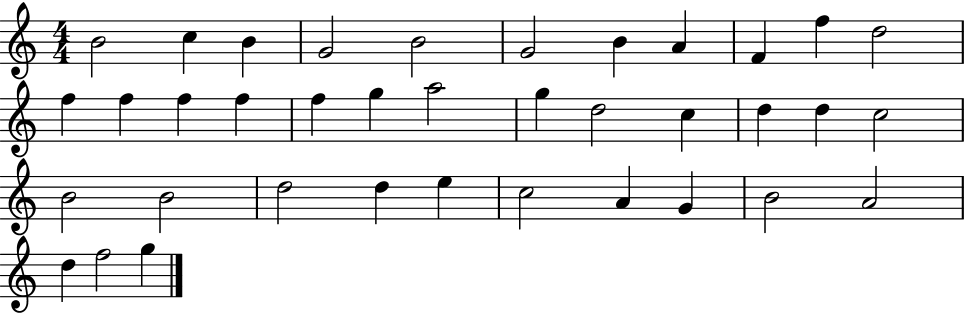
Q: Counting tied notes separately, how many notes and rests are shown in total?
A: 37